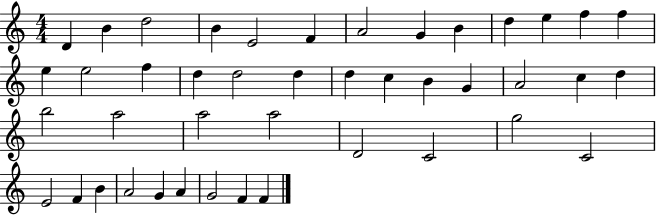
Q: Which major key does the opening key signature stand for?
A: C major